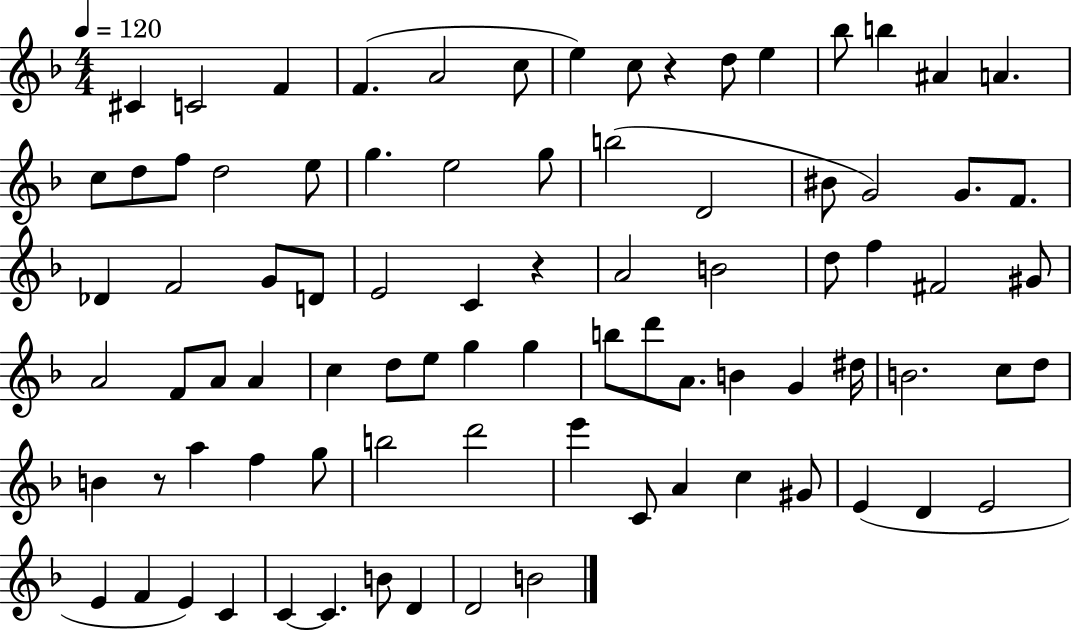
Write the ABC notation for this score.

X:1
T:
M:4/4
L:1/8
Q:1/4=120
K:F
^C2 =C4 F2 | (F3 A4 c | e2) c z2 d e2 | b =b2 ^A2 =A3 |
c d f d4 e | g3 e4 g | (=b4 D4 | ^B G4) G3/2 F3/2 |
_D2 F4 G =D | E4 C2 z2 | A4 =B4 | d f2 ^F4 ^G |
A4 F A A2 | c2 d e g2 g2 | =b d' A3/2 =B2 G2 ^d/2 | =B6 c d |
=B2 z a2 f2 g | =b4 d'4 | e'2 C A2 c2 ^G | (E2 D2 E4 |
E2 F2 E2) C2 | C2- C3 =B D2 | D4 =B4 |]